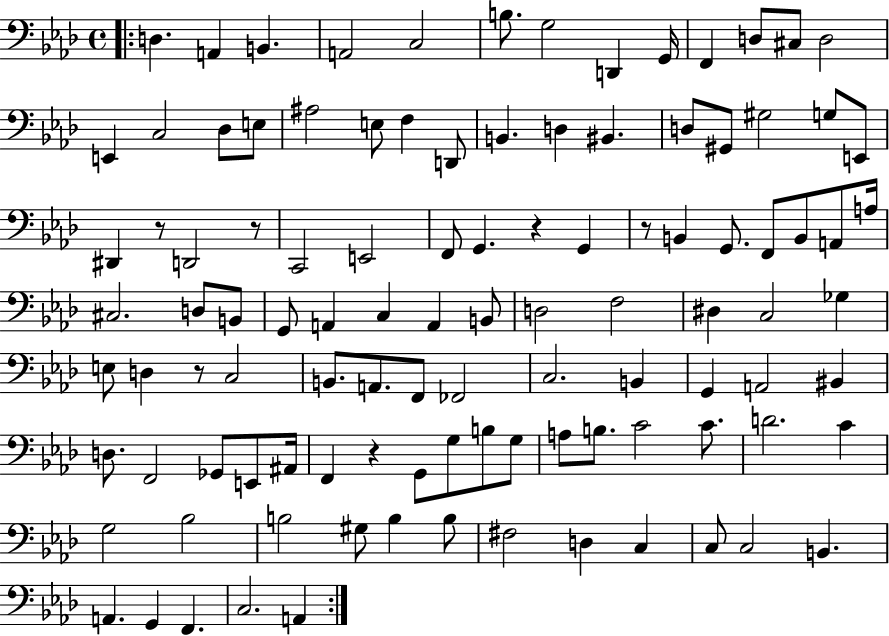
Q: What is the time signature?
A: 4/4